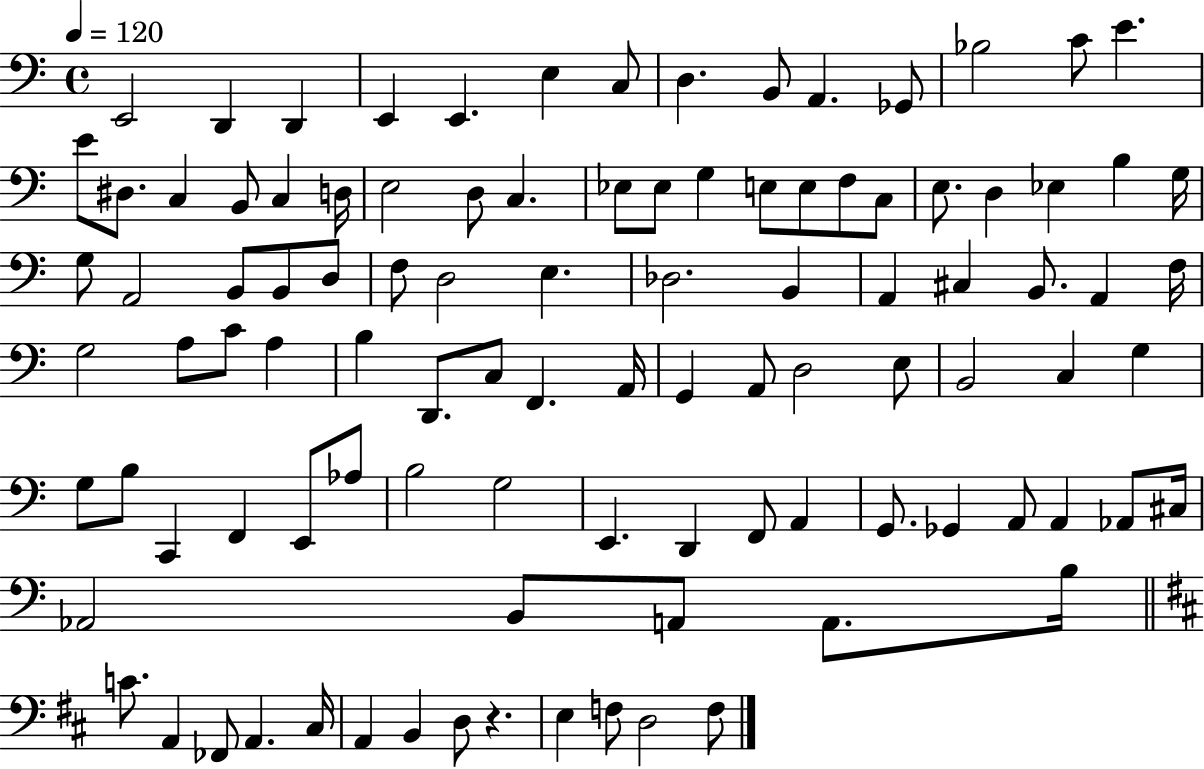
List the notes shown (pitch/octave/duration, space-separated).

E2/h D2/q D2/q E2/q E2/q. E3/q C3/e D3/q. B2/e A2/q. Gb2/e Bb3/h C4/e E4/q. E4/e D#3/e. C3/q B2/e C3/q D3/s E3/h D3/e C3/q. Eb3/e Eb3/e G3/q E3/e E3/e F3/e C3/e E3/e. D3/q Eb3/q B3/q G3/s G3/e A2/h B2/e B2/e D3/e F3/e D3/h E3/q. Db3/h. B2/q A2/q C#3/q B2/e. A2/q F3/s G3/h A3/e C4/e A3/q B3/q D2/e. C3/e F2/q. A2/s G2/q A2/e D3/h E3/e B2/h C3/q G3/q G3/e B3/e C2/q F2/q E2/e Ab3/e B3/h G3/h E2/q. D2/q F2/e A2/q G2/e. Gb2/q A2/e A2/q Ab2/e C#3/s Ab2/h B2/e A2/e A2/e. B3/s C4/e. A2/q Fb2/e A2/q. C#3/s A2/q B2/q D3/e R/q. E3/q F3/e D3/h F3/e